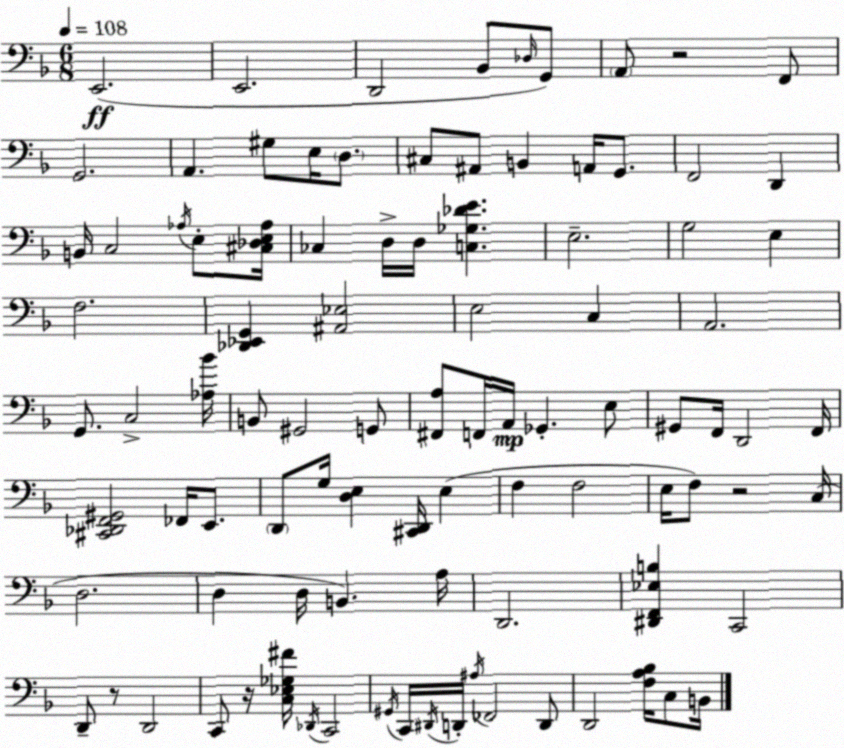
X:1
T:
M:6/8
L:1/8
Q:1/4=108
K:Dm clef=bass
(!ff!E,,6 | E,,6 | D,,4 B,, {_D,/2} G,,) | A,, z4 F,, |
G,,6 | A,,3 ^G, E,/2 D,3/2 | ^C, ^A,, =B,,2 =A,,/2 G,,3/2 | F,,4 D,,2 |
=B,,/2 C,4 {/_A,/2} .E, [^C,_D,E,_A,]/2 | _C,2 !accent!D,/2 D,/2 [=C,_G,_DE]3 | !tenuto!E,6 | G,4 E,2 |
F,6 | [_D,,_E,,G,,]2 [^A,,_E,]4 | E,4 C,2 | A,,6 |
G,,3/2 !accent!C,4 [_A,B]/2 | =B,, ^G,,4 =G,, | [^F,,A,] =F,,/2 !mp!A,,/2 ._G,,3 E, | ^G,, F,,/2 D,,4 F,,/2 |
[^C,,_D,,F,,^G,,]4 _F,,/2 E,,3/2 | D,, G,/2 [D,E,]2 [^C,,D,,]/2 (E,2 | F,2 F,4 | E,/2 F,) z4 (C,/2 |
D,6 | D,2 D,/2 =B,,3) A,/2 | D,,6 | [^D,,F,,_E,=B,]2 C,,4 |
!tenuto!D,, z D,,4 | C,, z/2 [C,_E,_G,^F]/2 {/_D,,/2} C,,4 | {/^G,,/2} C,,/2 {/^D,,/2} .=D,,/2 {/^A,/2} _F,,4 =D,, | D,,4 [F,A,B,]/2 C, =B,,/2 |]